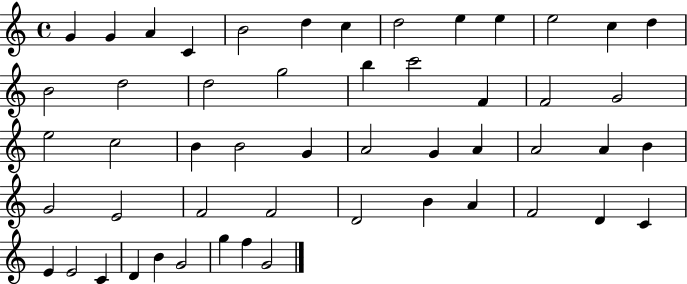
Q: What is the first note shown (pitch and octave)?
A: G4